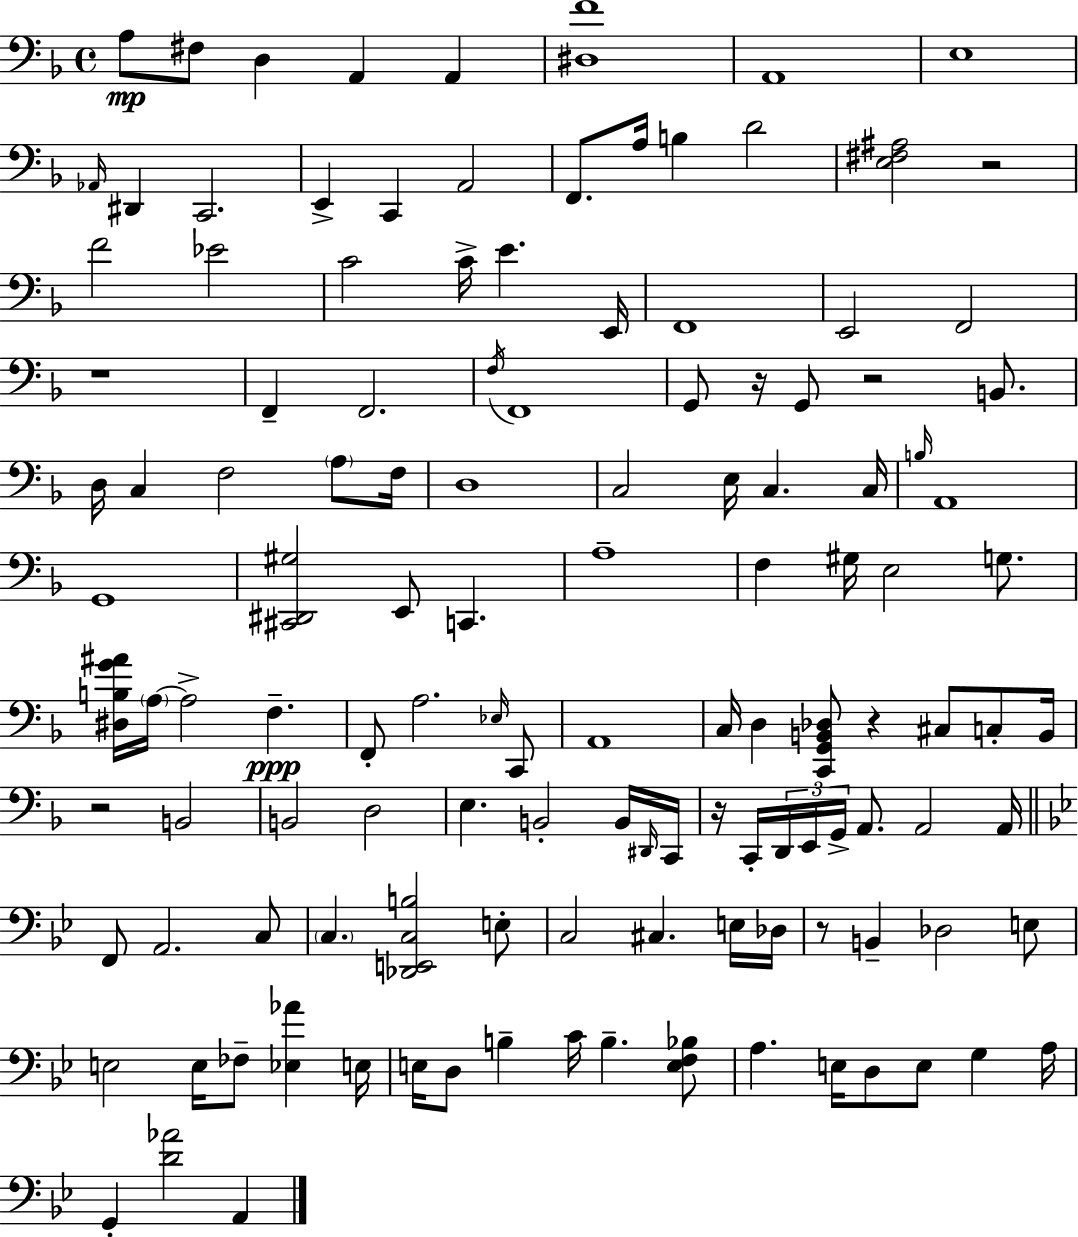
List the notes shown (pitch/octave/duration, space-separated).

A3/e F#3/e D3/q A2/q A2/q [D#3,F4]/w A2/w E3/w {Ab2/s} D#2/q C2/h. E2/q C2/q A2/h F2/e. A3/s B3/q D4/h [E3,F#3,A#3]/h R/h F4/h Eb4/h C4/h C4/s E4/q. E2/s F2/w E2/h F2/h R/w F2/q F2/h. {F3/s} F2/w G2/e R/s G2/e R/h B2/e. D3/s C3/q F3/h A3/e F3/s D3/w C3/h E3/s C3/q. C3/s {B3/s} A2/w G2/w [C#2,D#2,G#3]/h E2/e C2/q. A3/w F3/q G#3/s E3/h G3/e. [D#3,B3,G4,A#4]/s A3/s A3/h F3/q. F2/e A3/h. {Eb3/s} C2/e A2/w C3/s D3/q [C2,G2,B2,Db3]/e R/q C#3/e C3/e B2/s R/h B2/h B2/h D3/h E3/q. B2/h B2/s {D#2/s} C2/s R/s C2/s 3(D2/s E2/s G2/s) A2/e. A2/h A2/s F2/e A2/h. C3/e C3/q. [Db2,E2,C3,B3]/h E3/e C3/h C#3/q. E3/s Db3/s R/e B2/q Db3/h E3/e E3/h E3/s Fb3/e [Eb3,Ab4]/q E3/s E3/s D3/e B3/q C4/s B3/q. [E3,F3,Bb3]/e A3/q. E3/s D3/e E3/e G3/q A3/s G2/q [D4,Ab4]/h A2/q